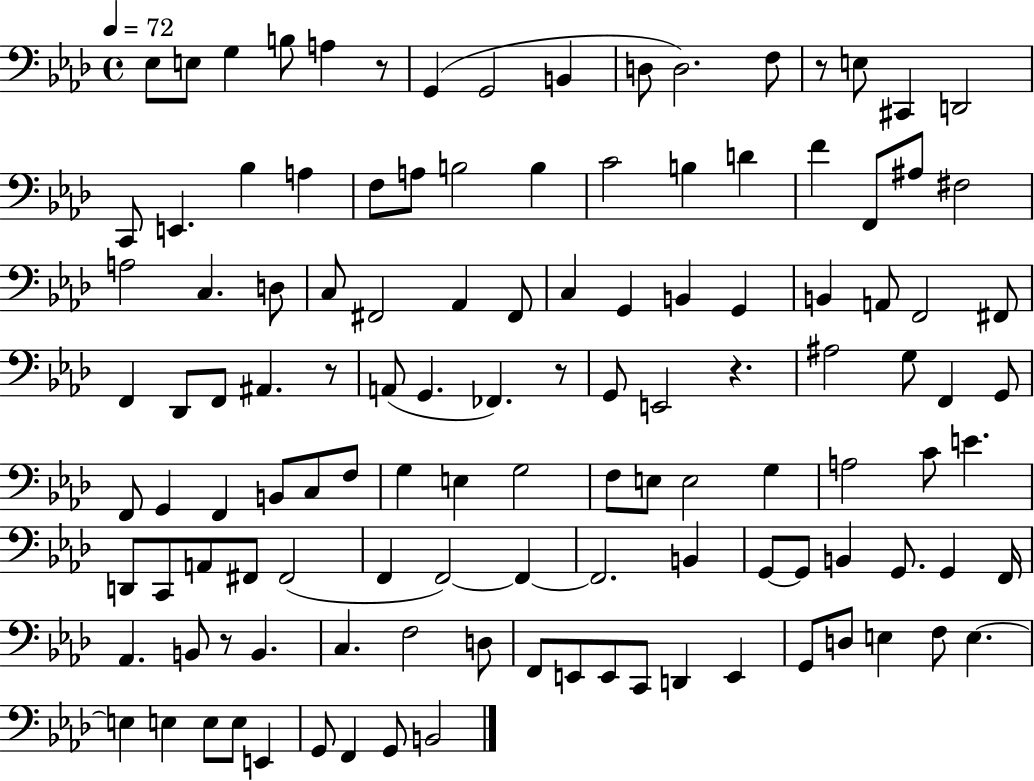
X:1
T:
M:C
L:1/8
Q:1/4=72
K:Ab clef=bass
E, =E, G,2 =B, =A,2 z | (G,,2 G,,4 =B,,2 | =D, =D,6) F, | z =E, ^C,,2 =D,,4 |
C,, =E,,3 B,2 =A,2 | F, =A, =B,4 =B,2 | C4 =B,2 =D2 | F2 F,, ^A, ^F,4 |
=A,4 C,3 =D, | C, ^F,,4 A,,2 ^F,, | C,2 G,,2 =B,,2 G,,2 | =B,,2 =A,, F,,4 ^F,, |
F,,2 D,, F,, ^A,,3 z | (=A,, G,,3 _F,,3) z | G,, =E,,4 z3 | ^A,4 G, F,,2 G,, |
F,, G,,2 F,,2 =B,, C, F, | G,2 =E,2 G,4 | F, =E, =E,4 G,2 | =A,4 C =E3 |
=D,, C,, =A,, ^F,, (^F,,4 | F,,2 F,,4-) F,,2- | F,,6 =B,,2 | G,,- G,, =B,,2 G,,3/2 G,,2 F,,/2 |
A,,3 =B,, z =B,,3 | C,3 F,4 =D, | F,, =E,, =E,, C,, =D,,2 =E,,2 | G,, =D, =E,2 F, =E,3- |
=E,2 =E,2 =E, =E, =E,,2 | G,, F,,2 G,, =B,,4 |]